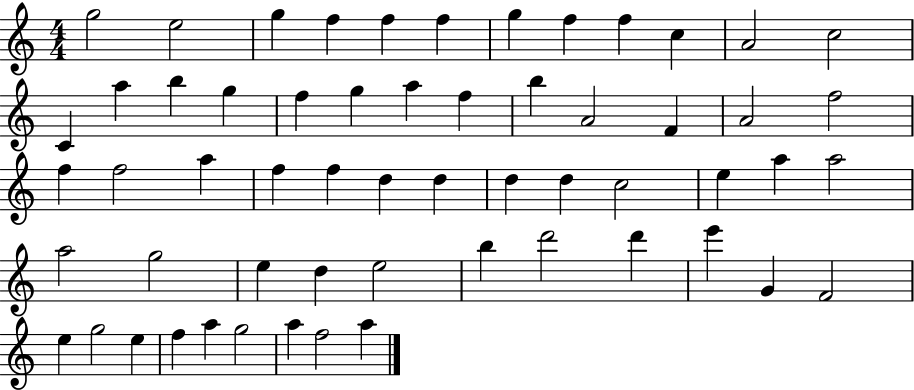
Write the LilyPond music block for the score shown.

{
  \clef treble
  \numericTimeSignature
  \time 4/4
  \key c \major
  g''2 e''2 | g''4 f''4 f''4 f''4 | g''4 f''4 f''4 c''4 | a'2 c''2 | \break c'4 a''4 b''4 g''4 | f''4 g''4 a''4 f''4 | b''4 a'2 f'4 | a'2 f''2 | \break f''4 f''2 a''4 | f''4 f''4 d''4 d''4 | d''4 d''4 c''2 | e''4 a''4 a''2 | \break a''2 g''2 | e''4 d''4 e''2 | b''4 d'''2 d'''4 | e'''4 g'4 f'2 | \break e''4 g''2 e''4 | f''4 a''4 g''2 | a''4 f''2 a''4 | \bar "|."
}